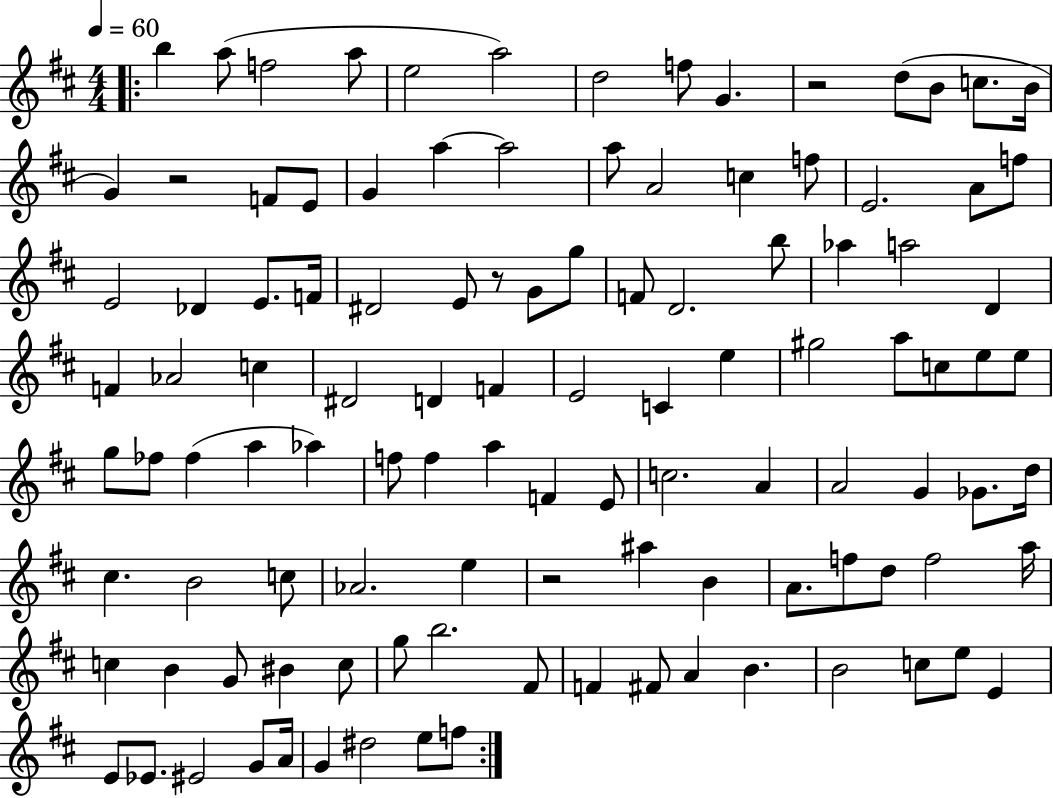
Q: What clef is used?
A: treble